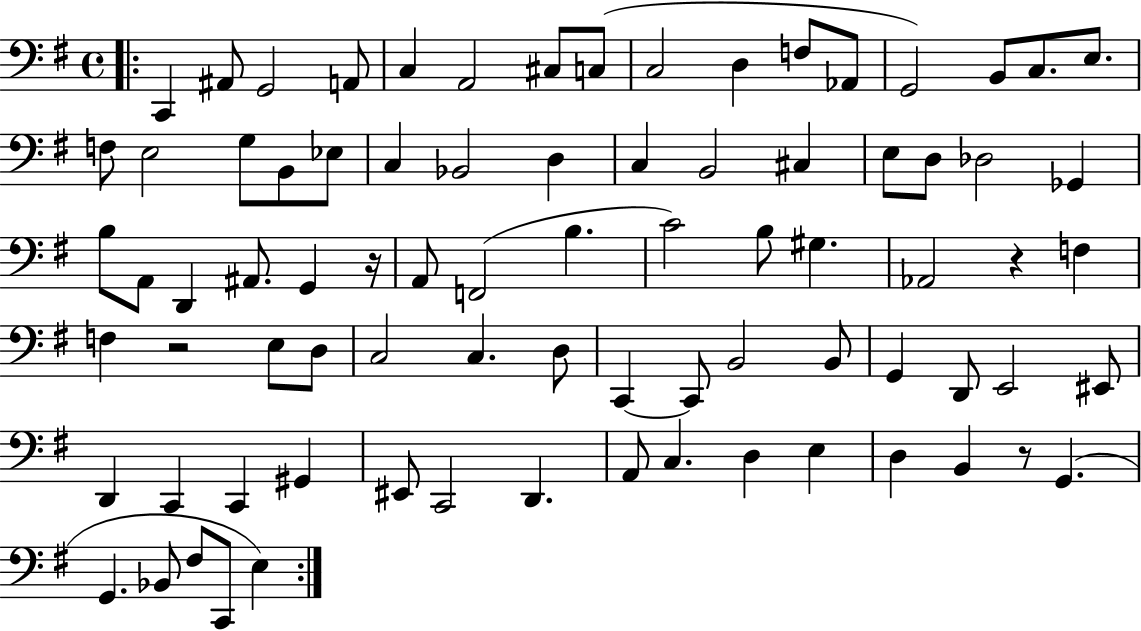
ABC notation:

X:1
T:
M:C
L:1/8
K:G clef=bass
|: C,,2 ^A,, G,,4 =A,, | C,2 A,,4 ^C, (=C, | C,4 D,2 =F, _A,, | G,,4) B,, C,3/2 E,3/2 |
=F, E,4 G, B,, _E, | C,2 _B,,4 D,2 | C,2 B,,4 ^C,2 | E, D, _D,4 _G,,2 |
B, A,, D,,2 ^A,,3/2 G,,2 z/2 | A,, (=F,,4 B,3 | C4) B, ^G,3 | _A,,4 z2 =F,2 |
=F,2 z4 E, D, | C,4 C,3 D, | C,,2- C,, B,,4 B,, | G,,2 D,, E,,4 ^E,, |
D,,2 C,,2 C,,2 ^G,,2 | ^E,, C,,4 D,,3 | A,, C,3 D,2 E,2 | D,2 B,,2 z (G,,3 |
G,,3 _B,, F, C,, E,2) :|